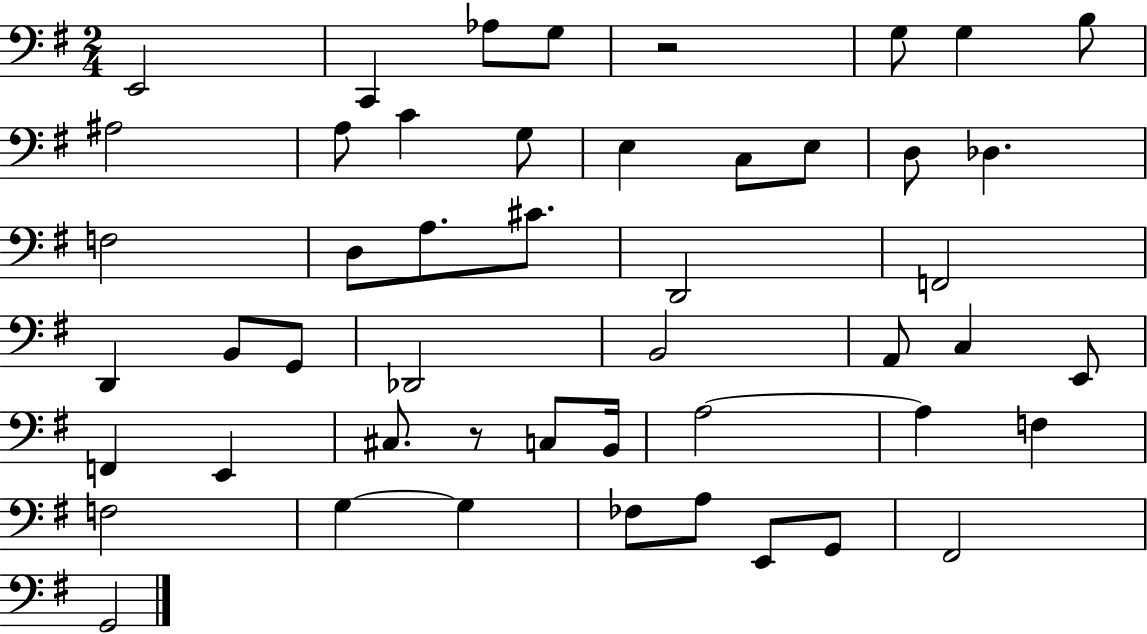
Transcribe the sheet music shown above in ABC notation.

X:1
T:
M:2/4
L:1/8
K:G clef=bass
E,,4 | C,,2 _A, G, | z4 | G, G,2 B, |
^A,4 | A, C2 G, | E,2 C, E, | D, _D,3 |
=F,4 | D, A,3/2 ^C3/2 | D,,4 | =F,,4 |
D,,2 B,, G,, | _D,,4 | B,,4 | A,, C,2 E,, |
=F,,2 E,,2 | ^C,3/2 z =C, B,,/2 | A,4- | A,2 =F,2 |
=F,4 | G,2- G,2 | _F, A, E,, G,, | F,,4 |
G,,4 |]